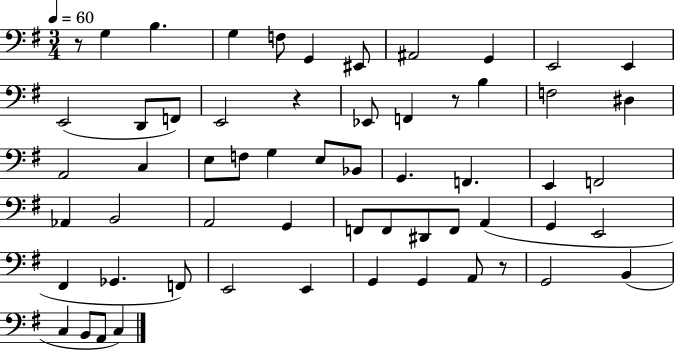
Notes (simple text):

R/e G3/q B3/q. G3/q F3/e G2/q E#2/e A#2/h G2/q E2/h E2/q E2/h D2/e F2/e E2/h R/q Eb2/e F2/q R/e B3/q F3/h D#3/q A2/h C3/q E3/e F3/e G3/q E3/e Bb2/e G2/q. F2/q. E2/q F2/h Ab2/q B2/h A2/h G2/q F2/e F2/e D#2/e F2/e A2/q G2/q E2/h F#2/q Gb2/q. F2/e E2/h E2/q G2/q G2/q A2/e R/e G2/h B2/q C3/q B2/e A2/e C3/q